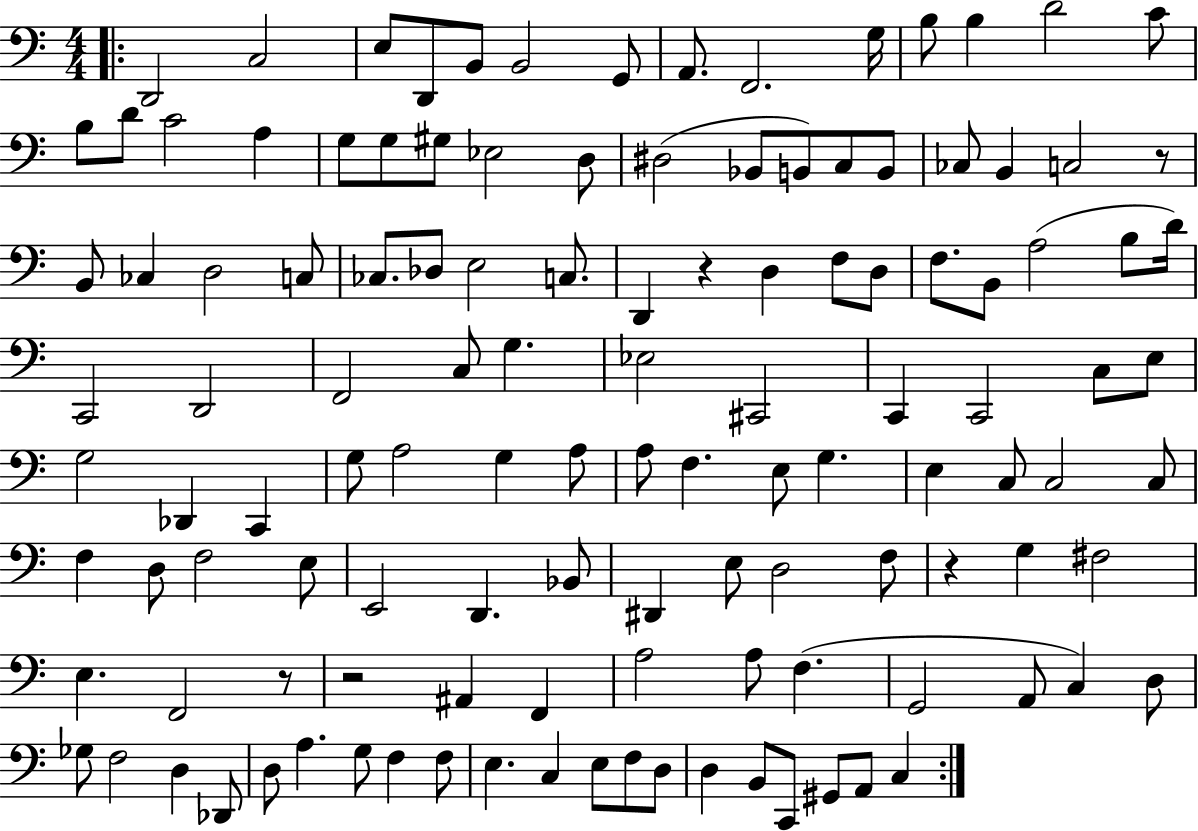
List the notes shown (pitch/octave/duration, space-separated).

D2/h C3/h E3/e D2/e B2/e B2/h G2/e A2/e. F2/h. G3/s B3/e B3/q D4/h C4/e B3/e D4/e C4/h A3/q G3/e G3/e G#3/e Eb3/h D3/e D#3/h Bb2/e B2/e C3/e B2/e Cb3/e B2/q C3/h R/e B2/e Cb3/q D3/h C3/e Cb3/e. Db3/e E3/h C3/e. D2/q R/q D3/q F3/e D3/e F3/e. B2/e A3/h B3/e D4/s C2/h D2/h F2/h C3/e G3/q. Eb3/h C#2/h C2/q C2/h C3/e E3/e G3/h Db2/q C2/q G3/e A3/h G3/q A3/e A3/e F3/q. E3/e G3/q. E3/q C3/e C3/h C3/e F3/q D3/e F3/h E3/e E2/h D2/q. Bb2/e D#2/q E3/e D3/h F3/e R/q G3/q F#3/h E3/q. F2/h R/e R/h A#2/q F2/q A3/h A3/e F3/q. G2/h A2/e C3/q D3/e Gb3/e F3/h D3/q Db2/e D3/e A3/q. G3/e F3/q F3/e E3/q. C3/q E3/e F3/e D3/e D3/q B2/e C2/e G#2/e A2/e C3/q